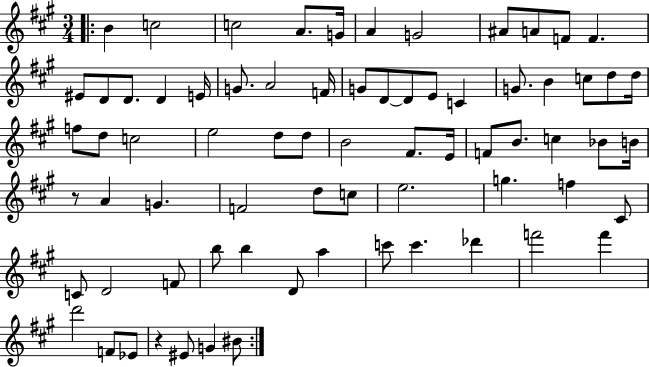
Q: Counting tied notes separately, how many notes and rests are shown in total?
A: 72